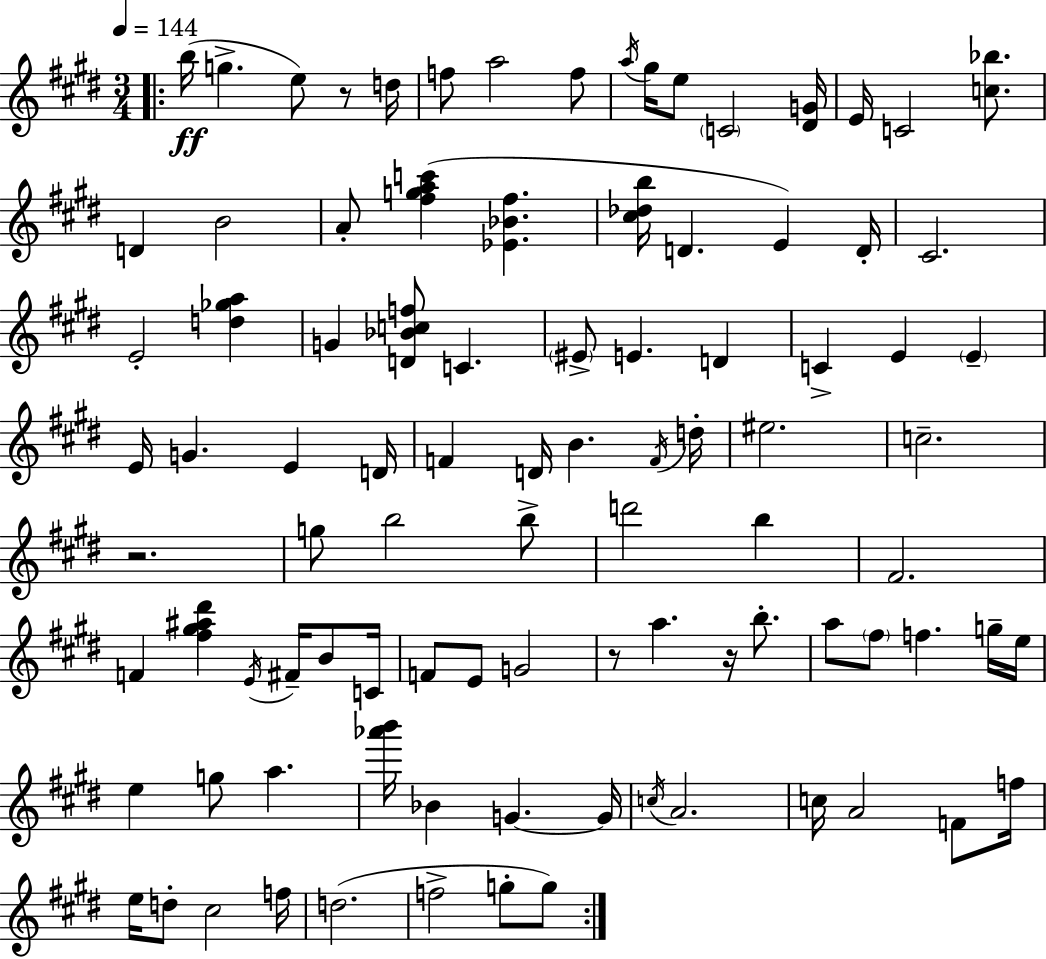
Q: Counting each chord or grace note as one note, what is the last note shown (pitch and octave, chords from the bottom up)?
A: G5